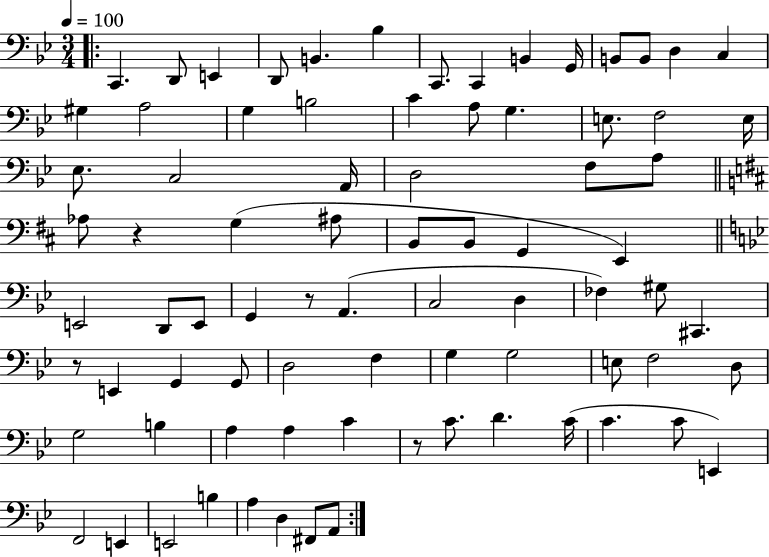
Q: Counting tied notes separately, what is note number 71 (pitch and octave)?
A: E2